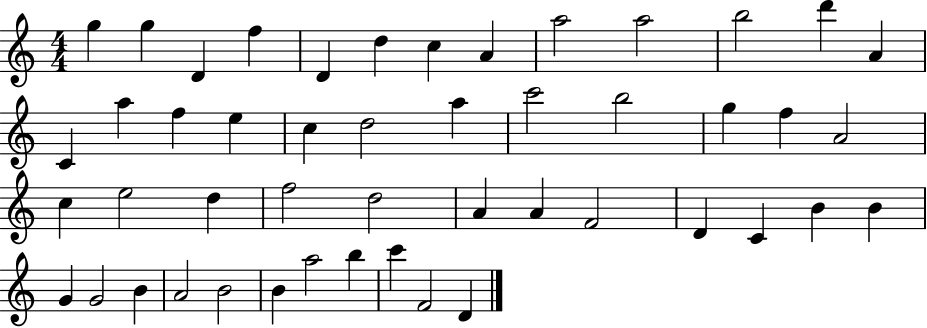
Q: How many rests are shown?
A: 0